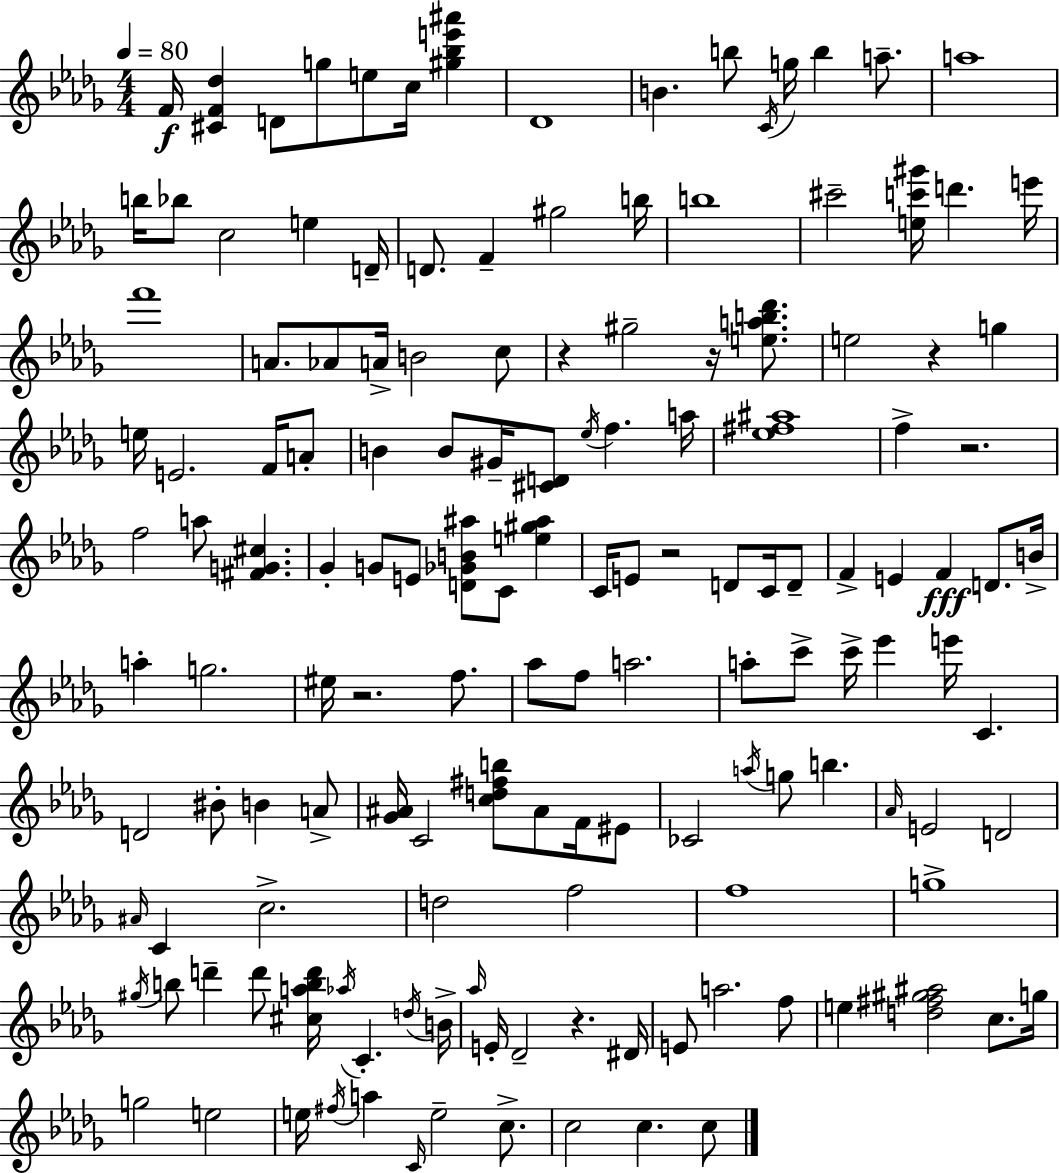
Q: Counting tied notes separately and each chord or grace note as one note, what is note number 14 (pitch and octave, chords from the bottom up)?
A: A5